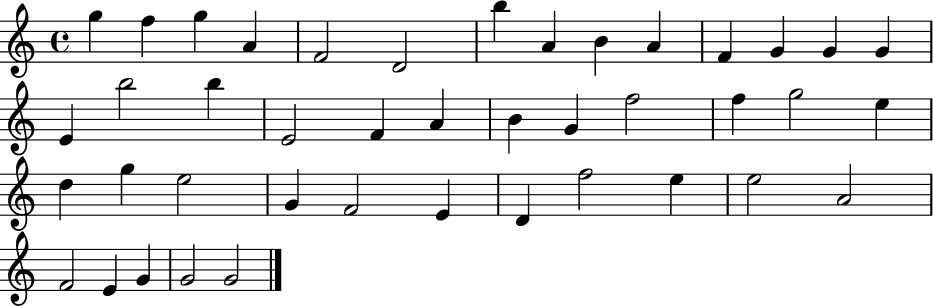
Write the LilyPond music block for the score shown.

{
  \clef treble
  \time 4/4
  \defaultTimeSignature
  \key c \major
  g''4 f''4 g''4 a'4 | f'2 d'2 | b''4 a'4 b'4 a'4 | f'4 g'4 g'4 g'4 | \break e'4 b''2 b''4 | e'2 f'4 a'4 | b'4 g'4 f''2 | f''4 g''2 e''4 | \break d''4 g''4 e''2 | g'4 f'2 e'4 | d'4 f''2 e''4 | e''2 a'2 | \break f'2 e'4 g'4 | g'2 g'2 | \bar "|."
}